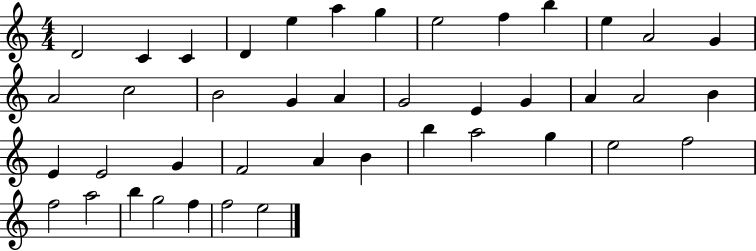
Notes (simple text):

D4/h C4/q C4/q D4/q E5/q A5/q G5/q E5/h F5/q B5/q E5/q A4/h G4/q A4/h C5/h B4/h G4/q A4/q G4/h E4/q G4/q A4/q A4/h B4/q E4/q E4/h G4/q F4/h A4/q B4/q B5/q A5/h G5/q E5/h F5/h F5/h A5/h B5/q G5/h F5/q F5/h E5/h